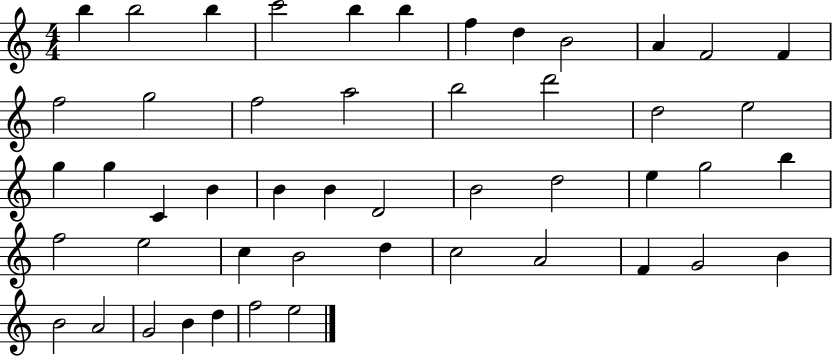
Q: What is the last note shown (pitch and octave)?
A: E5